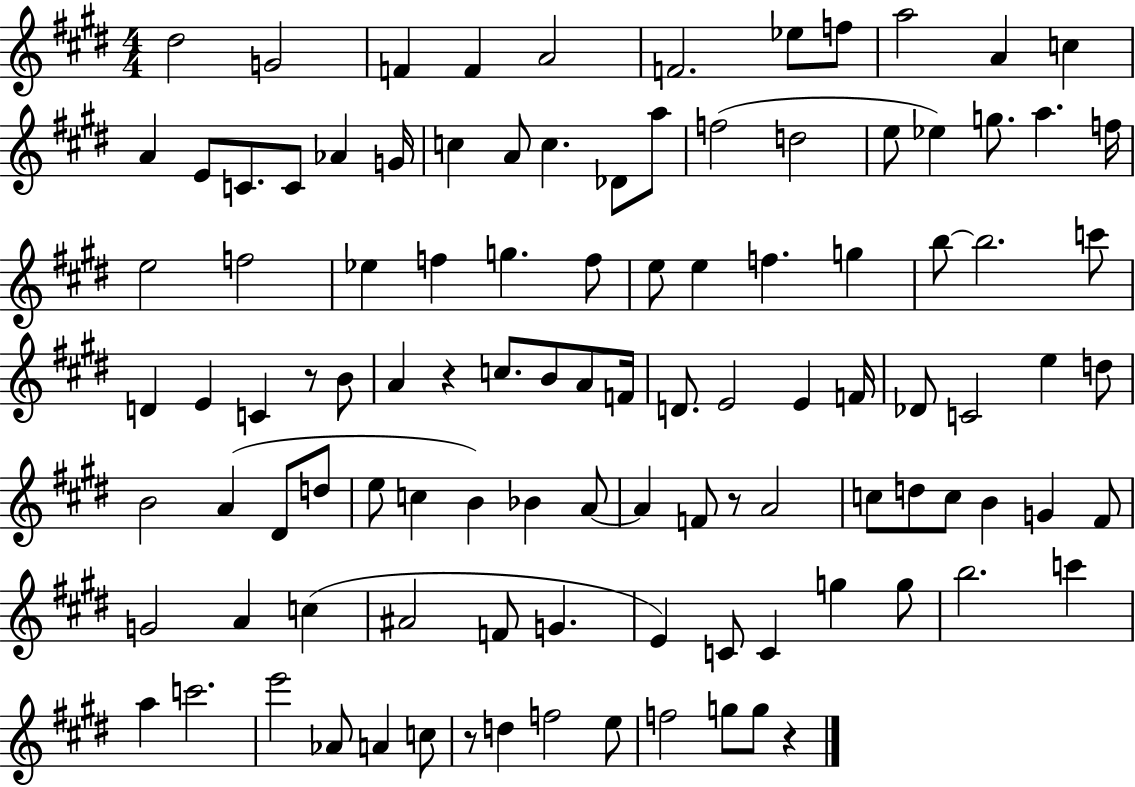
{
  \clef treble
  \numericTimeSignature
  \time 4/4
  \key e \major
  dis''2 g'2 | f'4 f'4 a'2 | f'2. ees''8 f''8 | a''2 a'4 c''4 | \break a'4 e'8 c'8. c'8 aes'4 g'16 | c''4 a'8 c''4. des'8 a''8 | f''2( d''2 | e''8 ees''4) g''8. a''4. f''16 | \break e''2 f''2 | ees''4 f''4 g''4. f''8 | e''8 e''4 f''4. g''4 | b''8~ b''2. c'''8 | \break d'4 e'4 c'4 r8 b'8 | a'4 r4 c''8. b'8 a'8 f'16 | d'8. e'2 e'4 f'16 | des'8 c'2 e''4 d''8 | \break b'2 a'4( dis'8 d''8 | e''8 c''4 b'4) bes'4 a'8~ | a'4 f'8 r8 a'2 | c''8 d''8 c''8 b'4 g'4 fis'8 | \break g'2 a'4 c''4( | ais'2 f'8 g'4. | e'4) c'8 c'4 g''4 g''8 | b''2. c'''4 | \break a''4 c'''2. | e'''2 aes'8 a'4 c''8 | r8 d''4 f''2 e''8 | f''2 g''8 g''8 r4 | \break \bar "|."
}